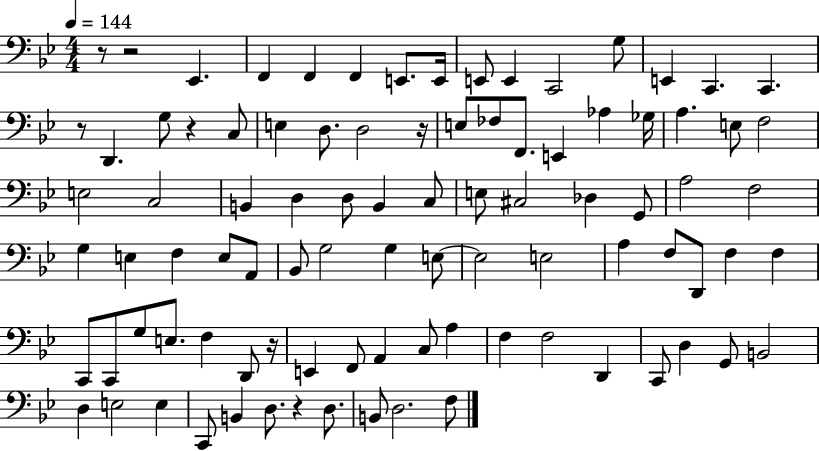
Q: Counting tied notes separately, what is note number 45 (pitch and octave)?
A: E3